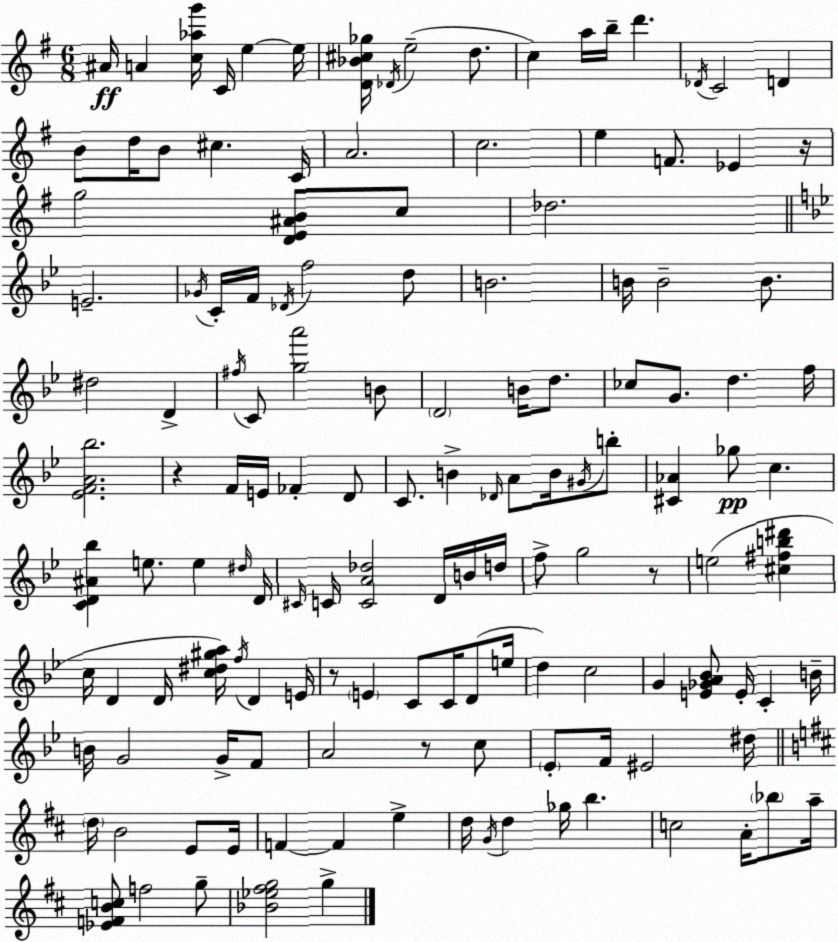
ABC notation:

X:1
T:
M:6/8
L:1/8
K:G
!ff!^A/2 =A2 [c_ag']/2 C/2 e2- e/2 | [D_B^c_g]/2 {/_D/2} (!tenuto!e4 =d3/2 | c2) a/2 !tenuto!b/2 d'3 | {/_D/2} C4 =D2 |
B d/2 B ^c3 =C/2 | A6 | c6 | e2 =F3/2 _E2 z/2 |
g4 [DE^AB] c | _d6 ||
K:Bb
!tenuto!=E6 | {/_G/2} .C/2 F/2 {/_D/2} f4 =d | =B6 | =B/2 !tenuto!=B4 =B3/2 |
^d4 !accent!=D2 | {/^f/2} C [ga']4 =B | D4 =B/2 d3/2 | _c G3/2 d3 f/2 |
[EFAb]6 | z2 F/2 =E/2 ._F2 D | C3/2 !accent!=B2 {_D/2} A =B/2 {/^G/2} .=b | [^C_A]2 !pp!_g =c3 |
[CD^Ab]2 =e3/2 =e2 {^d/2} =D/2 | {^C/2} =C/2 [=CA_d]4 =D/2 =B/2 =d/2 | !accent!f g4 z | (=e4 [^c^f=b^d']2 |
c/2 D2 D/2 [c^d^ga]/2) {/f/2} =D2 =E/2 | z =E2 C C/2 (D =e/2 | d2) c4 | G2 [=E_GAB] .=E/2 .C2 !tenuto!=B/2 |
=B/2 G4 !accent!G/2 F | A4 z c | .E F/2 ^E4 ^d/2 ||
K:Bm
d/2 B4 E E/2 | =F2- =F2 !accent!e2 | d/2 {/G/2} d2 _g/2 b3 | =c4 .A/2 _b !tenuto!a/2 |
[_E=FB=c] =f4 !tenuto!g | [_B_efg]4 !accent!g2 |]